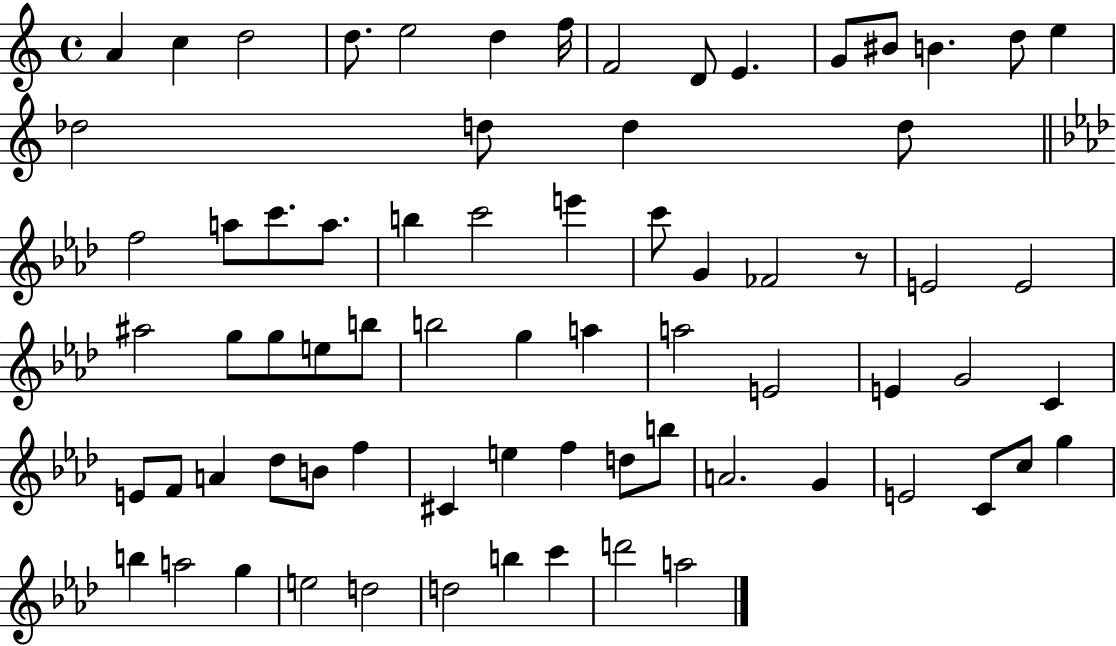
A4/q C5/q D5/h D5/e. E5/h D5/q F5/s F4/h D4/e E4/q. G4/e B#4/e B4/q. D5/e E5/q Db5/h D5/e D5/q D5/e F5/h A5/e C6/e. A5/e. B5/q C6/h E6/q C6/e G4/q Fb4/h R/e E4/h E4/h A#5/h G5/e G5/e E5/e B5/e B5/h G5/q A5/q A5/h E4/h E4/q G4/h C4/q E4/e F4/e A4/q Db5/e B4/e F5/q C#4/q E5/q F5/q D5/e B5/e A4/h. G4/q E4/h C4/e C5/e G5/q B5/q A5/h G5/q E5/h D5/h D5/h B5/q C6/q D6/h A5/h